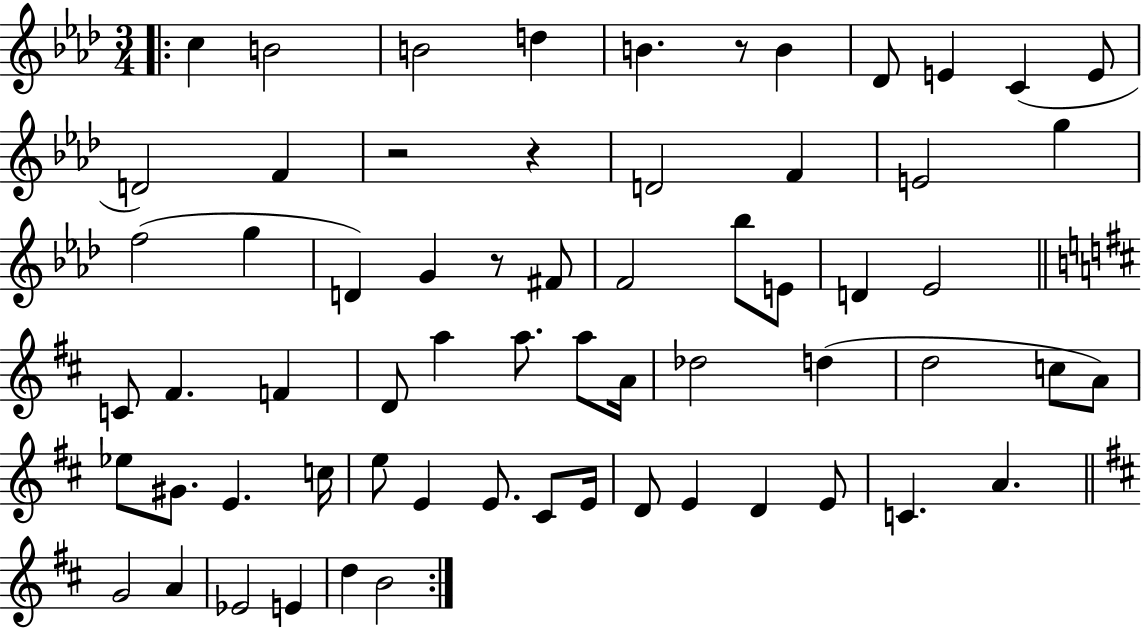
C5/q B4/h B4/h D5/q B4/q. R/e B4/q Db4/e E4/q C4/q E4/e D4/h F4/q R/h R/q D4/h F4/q E4/h G5/q F5/h G5/q D4/q G4/q R/e F#4/e F4/h Bb5/e E4/e D4/q Eb4/h C4/e F#4/q. F4/q D4/e A5/q A5/e. A5/e A4/s Db5/h D5/q D5/h C5/e A4/e Eb5/e G#4/e. E4/q. C5/s E5/e E4/q E4/e. C#4/e E4/s D4/e E4/q D4/q E4/e C4/q. A4/q. G4/h A4/q Eb4/h E4/q D5/q B4/h